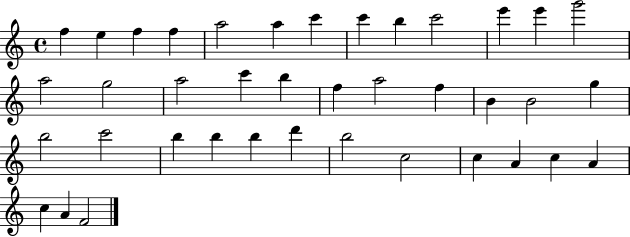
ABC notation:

X:1
T:
M:C
L:1/8
K:C
f2 e2 f2 f2 | a4 a2 c'2 | c'2 b2 c'4 | e'2 e'2 g'4 |
a4 g4 | a4 c'2 b2 | f2 a4 f2 | B2 B4 g2 |
b4 c'4 | b2 b2 b2 d'2 | b4 c4 | c2 A2 c2 A2 |
c2 A2 F4 |]